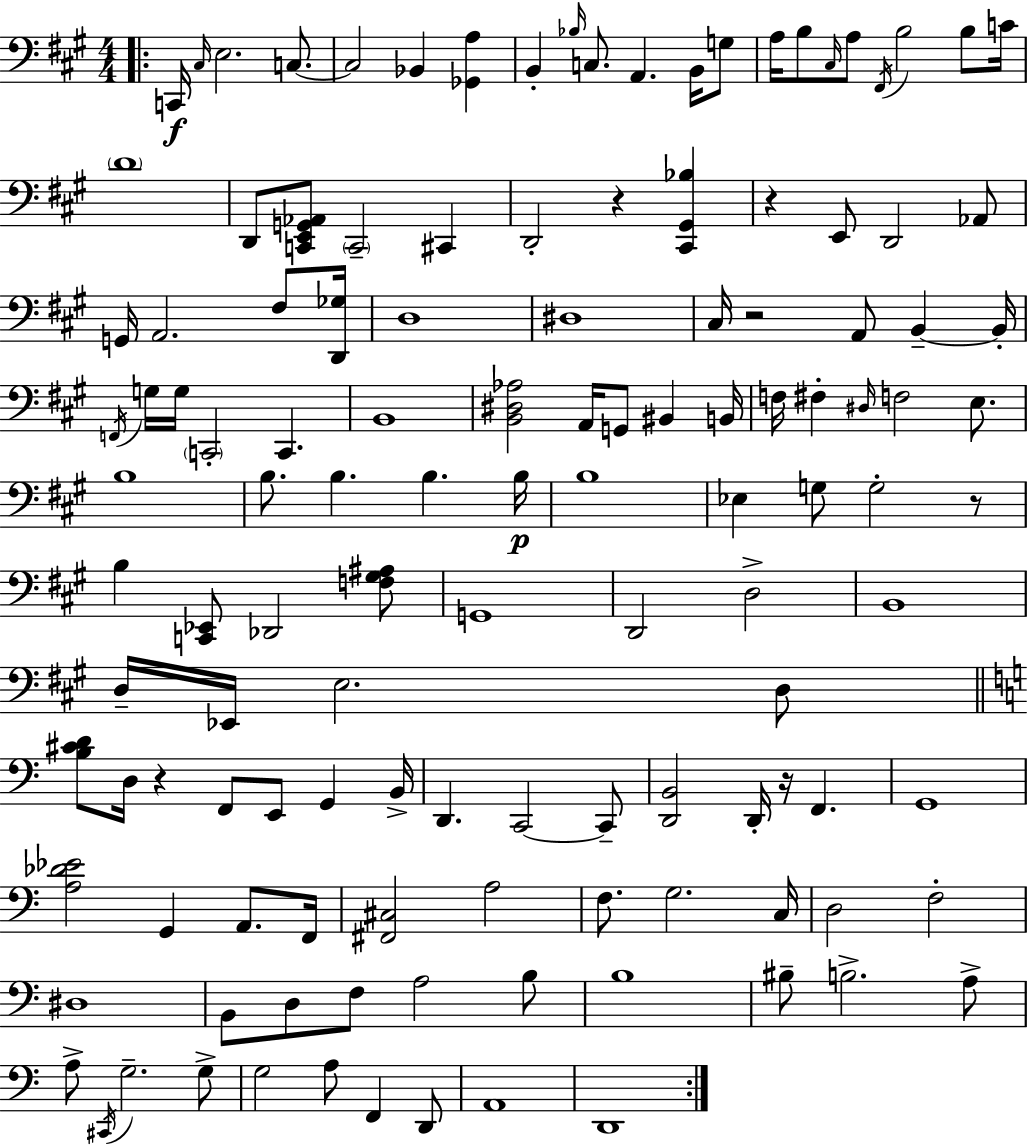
C2/s {C#3/s} E3/h. C3/e. C3/h Bb2/q [Gb2,A3]/q B2/q {Bb3/s} C3/e. A2/q. B2/s G3/e A3/s B3/e {C#3/s} A3/e {F#2/s} B3/h B3/e C4/s D4/w D2/e [C2,E2,G2,Ab2]/e C2/h C#2/q D2/h R/q [C#2,G#2,Bb3]/q R/q E2/e D2/h Ab2/e G2/s A2/h. F#3/e [D2,Gb3]/s D3/w D#3/w C#3/s R/h A2/e B2/q B2/s {F2/s} G3/s G3/s C2/h C2/q. B2/w [B2,D#3,Ab3]/h A2/s G2/e B#2/q B2/s F3/s F#3/q {D#3/s} F3/h E3/e. B3/w B3/e. B3/q. B3/q. B3/s B3/w Eb3/q G3/e G3/h R/e B3/q [C2,Eb2]/e Db2/h [F3,G#3,A#3]/e G2/w D2/h D3/h B2/w D3/s Eb2/s E3/h. D3/e [B3,C#4,D4]/e D3/s R/q F2/e E2/e G2/q B2/s D2/q. C2/h C2/e [D2,B2]/h D2/s R/s F2/q. G2/w [A3,Db4,Eb4]/h G2/q A2/e. F2/s [F#2,C#3]/h A3/h F3/e. G3/h. C3/s D3/h F3/h D#3/w B2/e D3/e F3/e A3/h B3/e B3/w B#3/e B3/h. A3/e A3/e {C#2/s} G3/h. G3/e G3/h A3/e F2/q D2/e A2/w D2/w